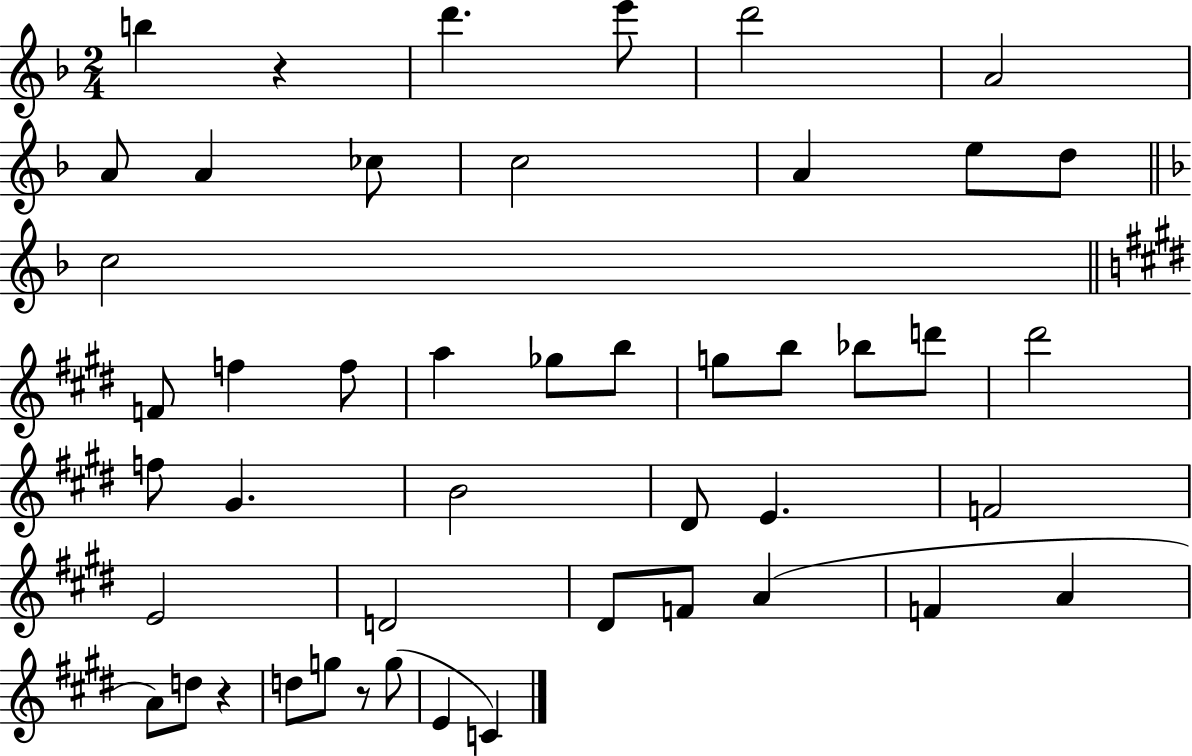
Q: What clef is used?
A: treble